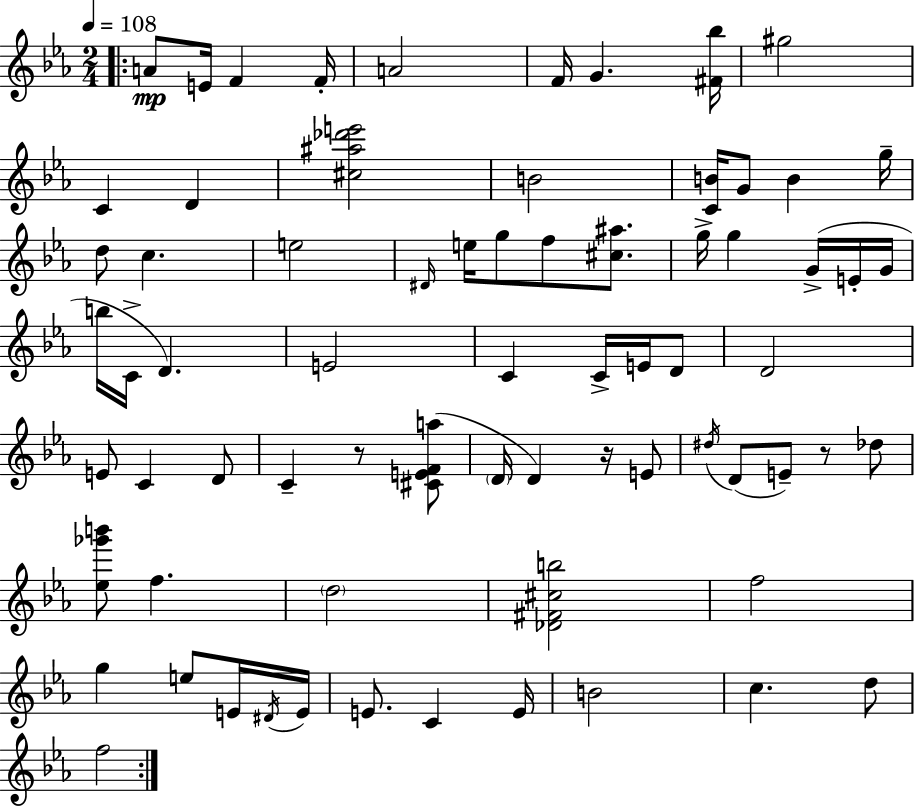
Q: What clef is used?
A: treble